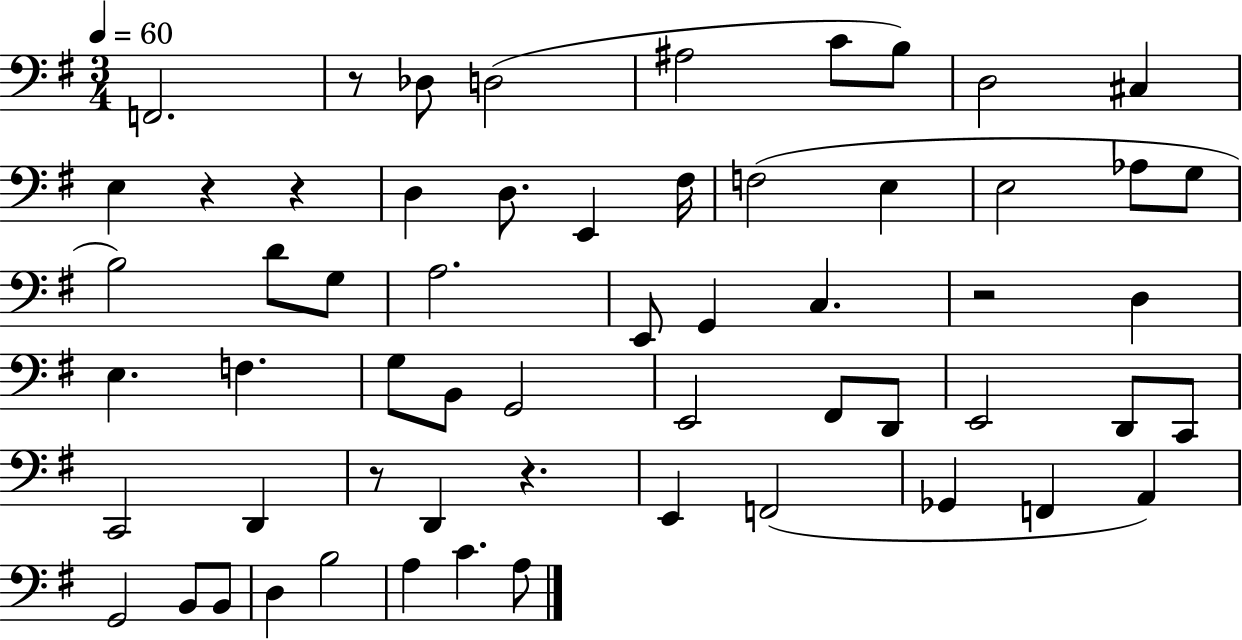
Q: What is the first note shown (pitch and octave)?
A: F2